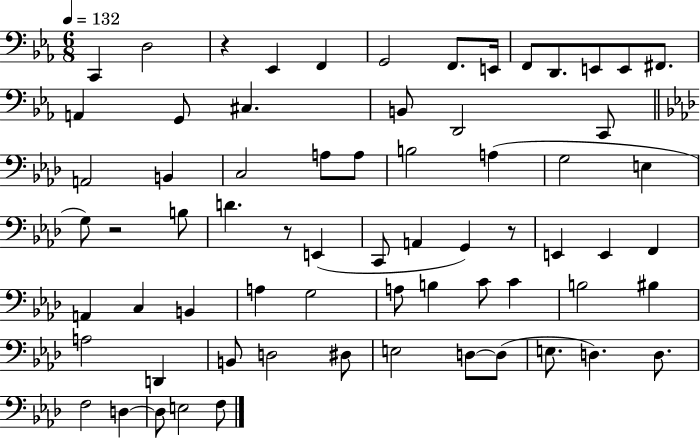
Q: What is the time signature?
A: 6/8